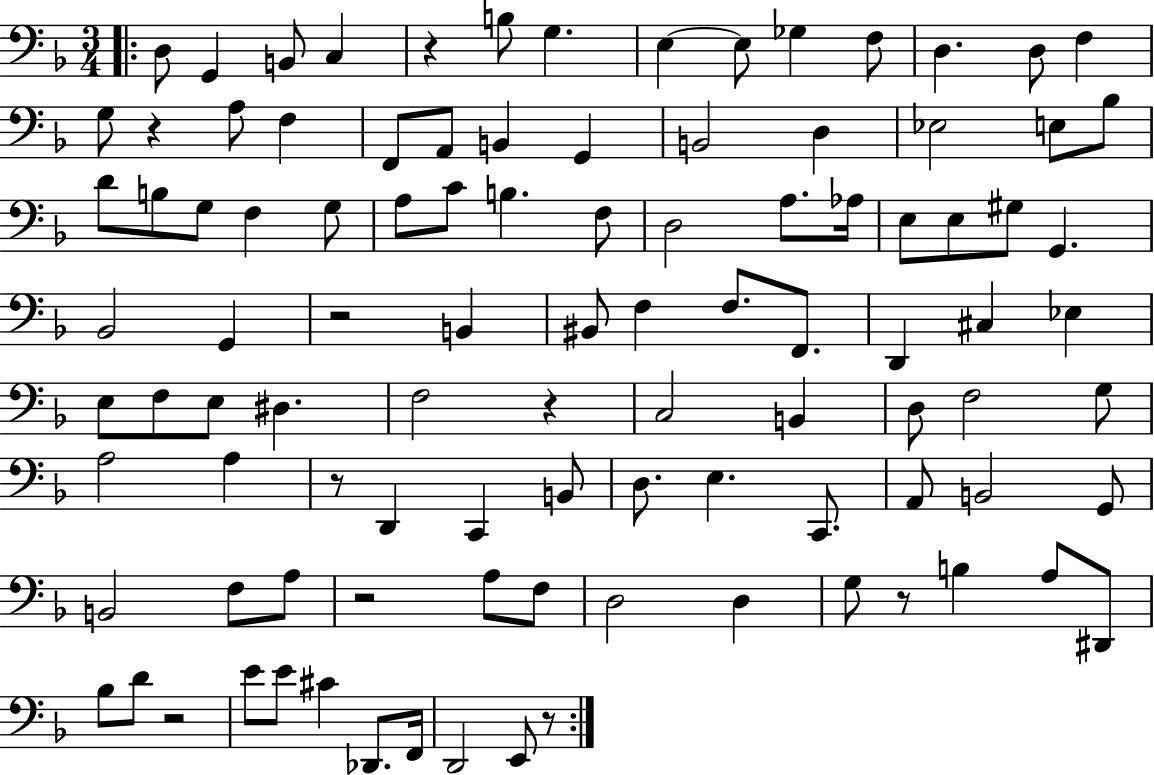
{
  \clef bass
  \numericTimeSignature
  \time 3/4
  \key f \major
  \repeat volta 2 { \bar ".|:" d8 g,4 b,8 c4 | r4 b8 g4. | e4~ e8 ges4 f8 | d4. d8 f4 | \break g8 r4 a8 f4 | f,8 a,8 b,4 g,4 | b,2 d4 | ees2 e8 bes8 | \break d'8 b8 g8 f4 g8 | a8 c'8 b4. f8 | d2 a8. aes16 | e8 e8 gis8 g,4. | \break bes,2 g,4 | r2 b,4 | bis,8 f4 f8. f,8. | d,4 cis4 ees4 | \break e8 f8 e8 dis4. | f2 r4 | c2 b,4 | d8 f2 g8 | \break a2 a4 | r8 d,4 c,4 b,8 | d8. e4. c,8. | a,8 b,2 g,8 | \break b,2 f8 a8 | r2 a8 f8 | d2 d4 | g8 r8 b4 a8 dis,8 | \break bes8 d'8 r2 | e'8 e'8 cis'4 des,8. f,16 | d,2 e,8 r8 | }
}